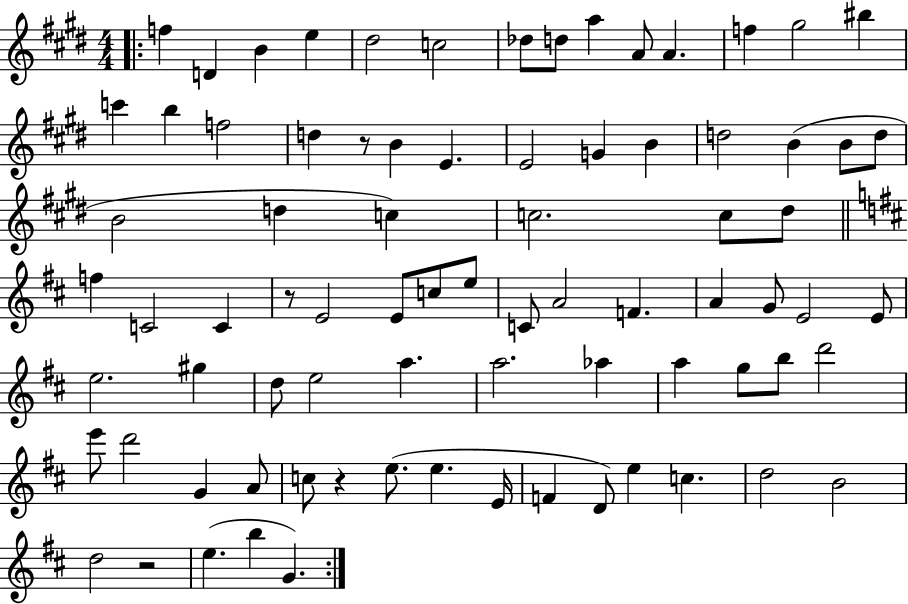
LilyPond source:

{
  \clef treble
  \numericTimeSignature
  \time 4/4
  \key e \major
  \repeat volta 2 { \bar ".|:" f''4 d'4 b'4 e''4 | dis''2 c''2 | des''8 d''8 a''4 a'8 a'4. | f''4 gis''2 bis''4 | \break c'''4 b''4 f''2 | d''4 r8 b'4 e'4. | e'2 g'4 b'4 | d''2 b'4( b'8 d''8 | \break b'2 d''4 c''4) | c''2. c''8 dis''8 | \bar "||" \break \key b \minor f''4 c'2 c'4 | r8 e'2 e'8 c''8 e''8 | c'8 a'2 f'4. | a'4 g'8 e'2 e'8 | \break e''2. gis''4 | d''8 e''2 a''4. | a''2. aes''4 | a''4 g''8 b''8 d'''2 | \break e'''8 d'''2 g'4 a'8 | c''8 r4 e''8.( e''4. e'16 | f'4 d'8) e''4 c''4. | d''2 b'2 | \break d''2 r2 | e''4.( b''4 g'4.) | }
}